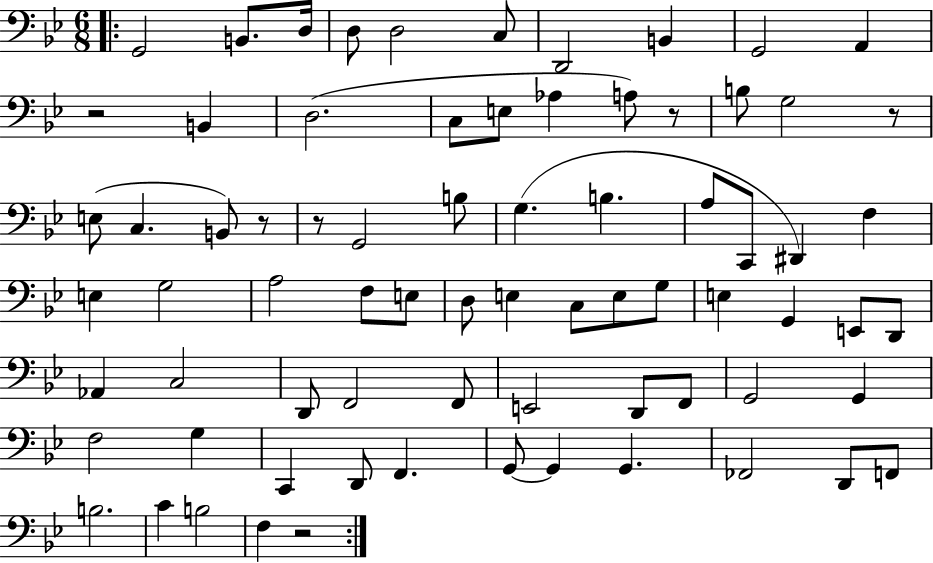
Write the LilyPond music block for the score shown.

{
  \clef bass
  \numericTimeSignature
  \time 6/8
  \key bes \major
  \repeat volta 2 { \bar ".|:" g,2 b,8. d16 | d8 d2 c8 | d,2 b,4 | g,2 a,4 | \break r2 b,4 | d2.( | c8 e8 aes4 a8) r8 | b8 g2 r8 | \break e8( c4. b,8) r8 | r8 g,2 b8 | g4.( b4. | a8 c,8 dis,4) f4 | \break e4 g2 | a2 f8 e8 | d8 e4 c8 e8 g8 | e4 g,4 e,8 d,8 | \break aes,4 c2 | d,8 f,2 f,8 | e,2 d,8 f,8 | g,2 g,4 | \break f2 g4 | c,4 d,8 f,4. | g,8~ g,4 g,4. | fes,2 d,8 f,8 | \break b2. | c'4 b2 | f4 r2 | }
}